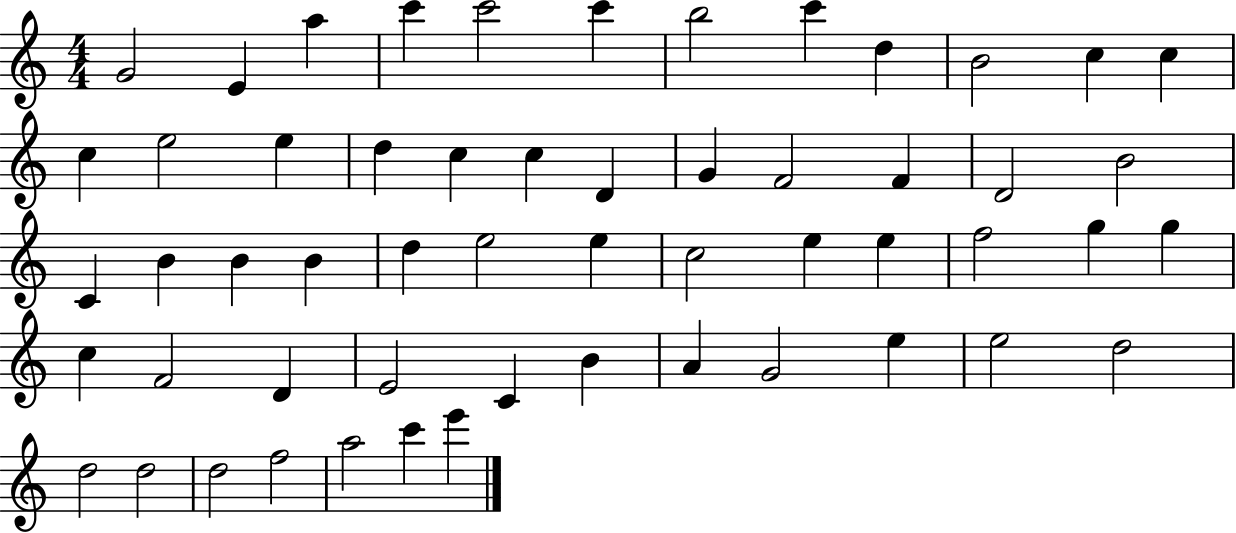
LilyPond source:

{
  \clef treble
  \numericTimeSignature
  \time 4/4
  \key c \major
  g'2 e'4 a''4 | c'''4 c'''2 c'''4 | b''2 c'''4 d''4 | b'2 c''4 c''4 | \break c''4 e''2 e''4 | d''4 c''4 c''4 d'4 | g'4 f'2 f'4 | d'2 b'2 | \break c'4 b'4 b'4 b'4 | d''4 e''2 e''4 | c''2 e''4 e''4 | f''2 g''4 g''4 | \break c''4 f'2 d'4 | e'2 c'4 b'4 | a'4 g'2 e''4 | e''2 d''2 | \break d''2 d''2 | d''2 f''2 | a''2 c'''4 e'''4 | \bar "|."
}